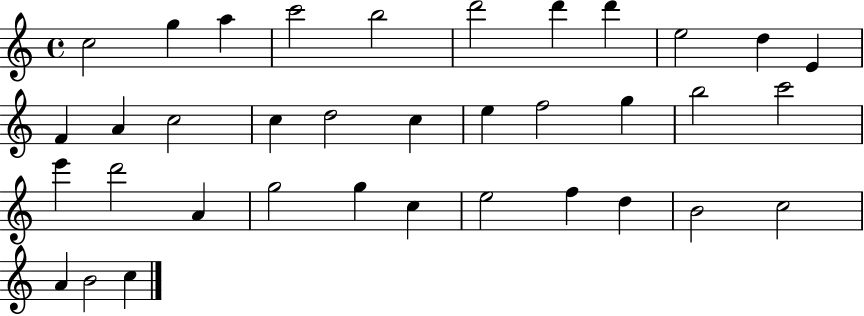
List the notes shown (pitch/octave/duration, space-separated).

C5/h G5/q A5/q C6/h B5/h D6/h D6/q D6/q E5/h D5/q E4/q F4/q A4/q C5/h C5/q D5/h C5/q E5/q F5/h G5/q B5/h C6/h E6/q D6/h A4/q G5/h G5/q C5/q E5/h F5/q D5/q B4/h C5/h A4/q B4/h C5/q